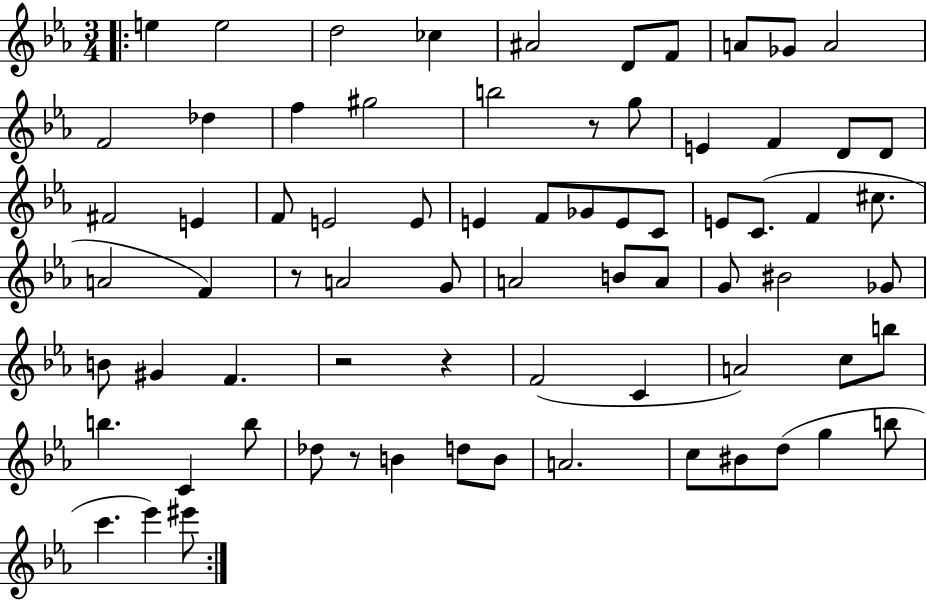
{
  \clef treble
  \numericTimeSignature
  \time 3/4
  \key ees \major
  \repeat volta 2 { \bar ".|:" e''4 e''2 | d''2 ces''4 | ais'2 d'8 f'8 | a'8 ges'8 a'2 | \break f'2 des''4 | f''4 gis''2 | b''2 r8 g''8 | e'4 f'4 d'8 d'8 | \break fis'2 e'4 | f'8 e'2 e'8 | e'4 f'8 ges'8 e'8 c'8 | e'8 c'8.( f'4 cis''8. | \break a'2 f'4) | r8 a'2 g'8 | a'2 b'8 a'8 | g'8 bis'2 ges'8 | \break b'8 gis'4 f'4. | r2 r4 | f'2( c'4 | a'2) c''8 b''8 | \break b''4. c'4 b''8 | des''8 r8 b'4 d''8 b'8 | a'2. | c''8 bis'8 d''8( g''4 b''8 | \break c'''4. ees'''4) eis'''8 | }
}